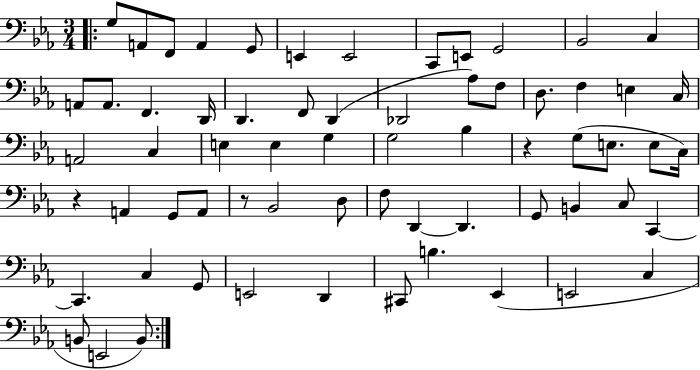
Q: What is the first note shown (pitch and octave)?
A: G3